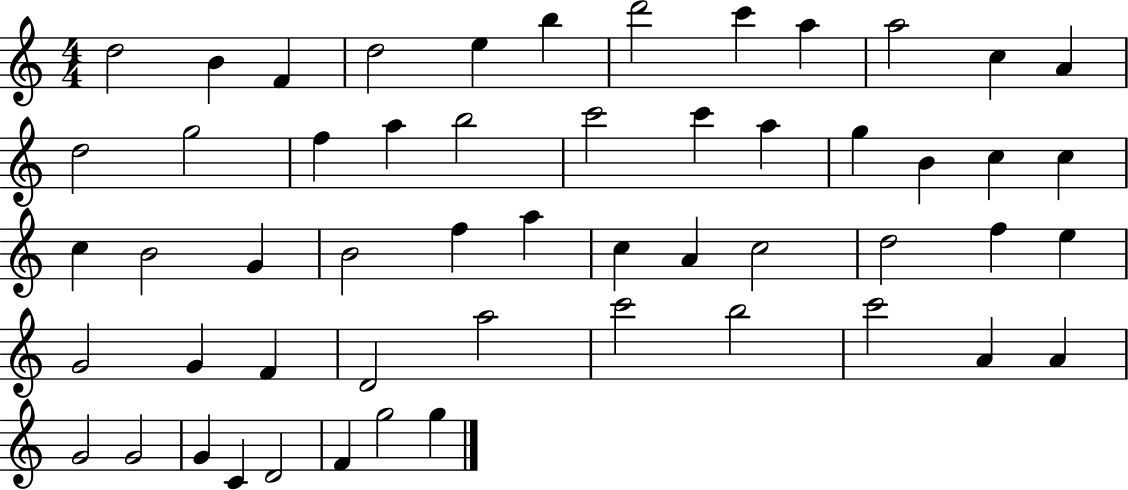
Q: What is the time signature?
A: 4/4